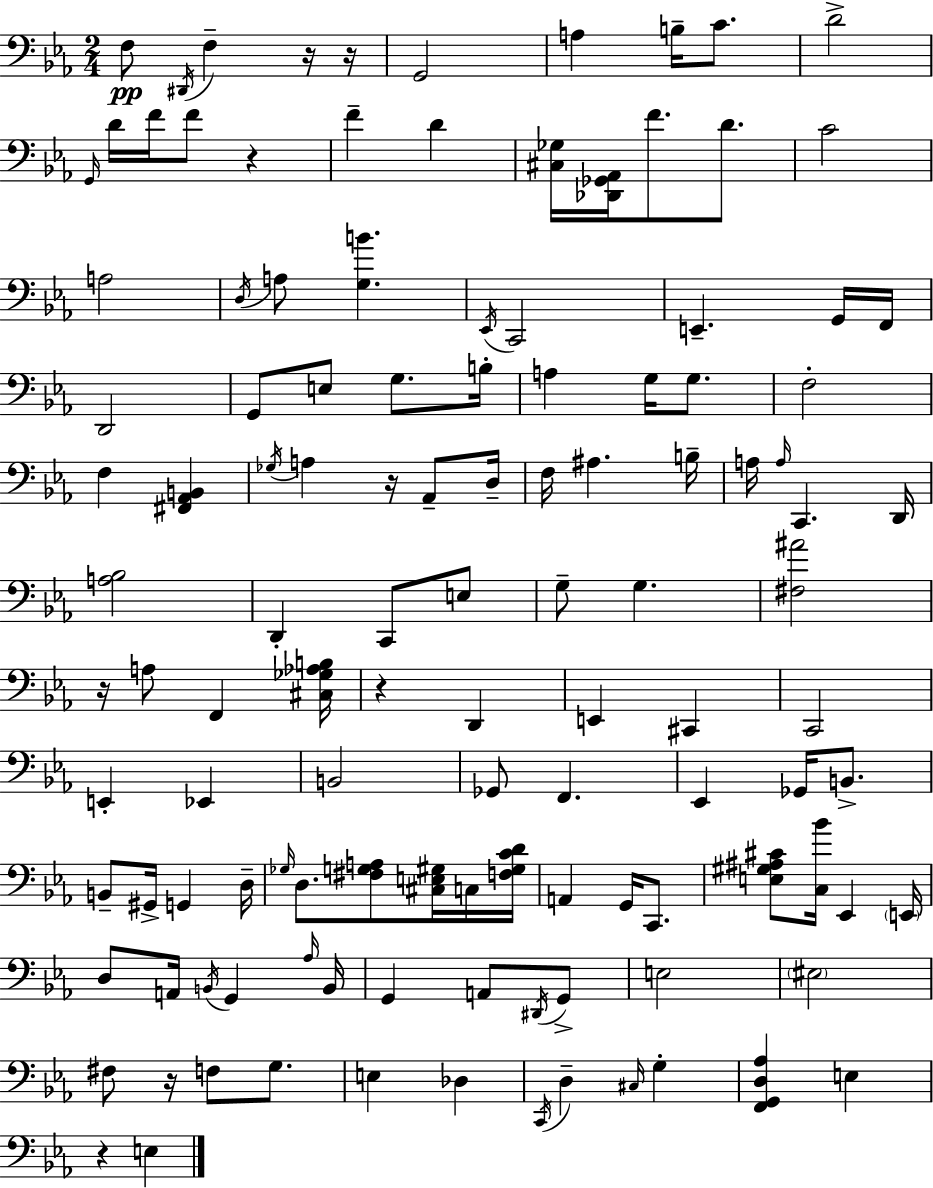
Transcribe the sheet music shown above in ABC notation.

X:1
T:
M:2/4
L:1/8
K:Eb clef=bass
!pp!F, {/^D,,/2} !tenuto!F,2 z/2 z/2 | G,,4 | =A,2 !tenuto!=B,/2 C3/2 | !accent!D4 |
{G,,/2} D/2 F/2 F z2 | !tenuto!F2 D2 | [^C,_G,]/2 [_D,,_G,,A,,]/2 F3/2 =D3/2 | C4 |
=A,4 | {/D,/2} =A, [G,=B]3 | {/E,,/2} C,,4 | !tenuto!=E,,3 G,,/2 F,,/2 |
D,,4 | G,, =E, G,3/2 .=B,/2 | =A,2 G,/2 G,3/2 | .F,4 |
F,2 [^F,,A,,=B,,]2 | {/_G,/2} =A,2 z/2 !tenuto!_A,, !tenuto!D,/2 | F,/2 ^A,3 !tenuto!=B,/2 | =A,/2 {=A,/2} C,,3 D,,/2 |
[=A,B,]4 | .D,,2 C,, =E, | !tenuto!G, G,3 | [^F,^A]4 |
z/2 =A, F,,2 [^C,_G,_A,=B,]/2 | z2 D,,2 | =E,,2 ^C,,2 | C,,4 |
.=E,,2 _E,,2 | =B,,4 | _G,, F,,3 | E,,2 _G,,/2 !accent!=B,,3/2 |
!tenuto!=B,, !accent!^G,,/2 =G,,2 !tenuto!D,/2 | {_G,/2} D,3/2 [^F,=G,=A,] [^C,=E,^G,]/2 =C,/2 [=F,^G,=CD]/2 | =A,,2 G,,/2 C,,3/2 | [=E,^G,^A,^C] [=C,B]/2 _E,,2 =E,,/2 |
D, =A,,/2 {/=B,,/2} G,,2 {_A,/2} =B,,/2 | G,,2 =A,, {/^D,,/2} !accent!G,, | =E,4 | ^E,4 |
^F, z/2 =F, G,3/2 | =E,2 _D,2 | {/C,,/2} !tenuto!D,2 {^C,/2} .G,2 | [F,,G,,D,A,]2 =E,2 |
z2 =E,2 |]